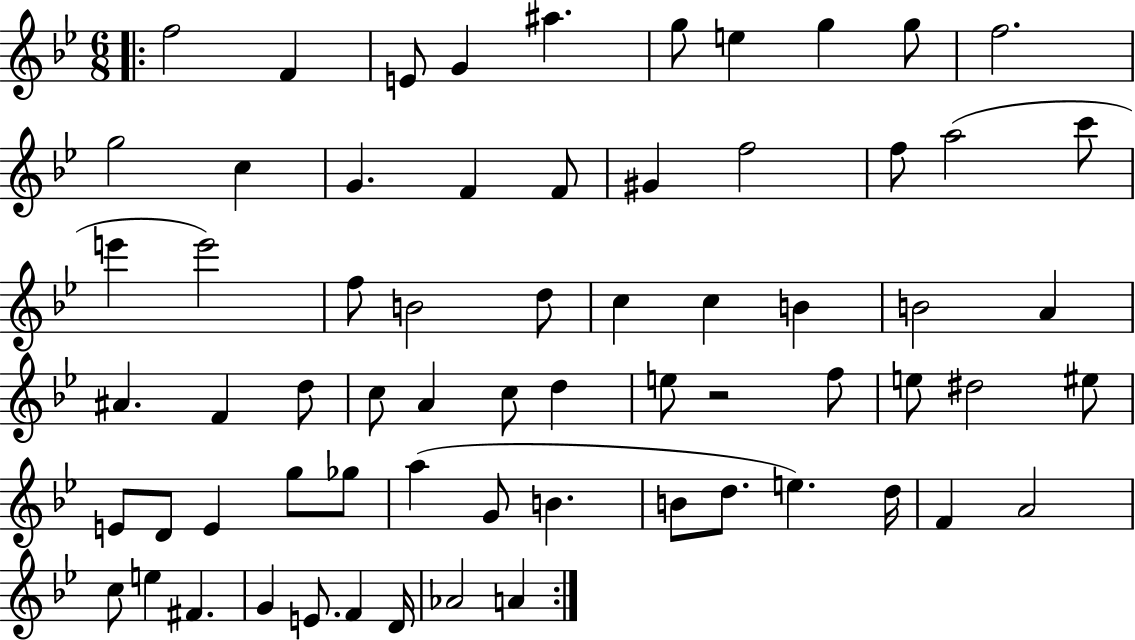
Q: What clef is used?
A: treble